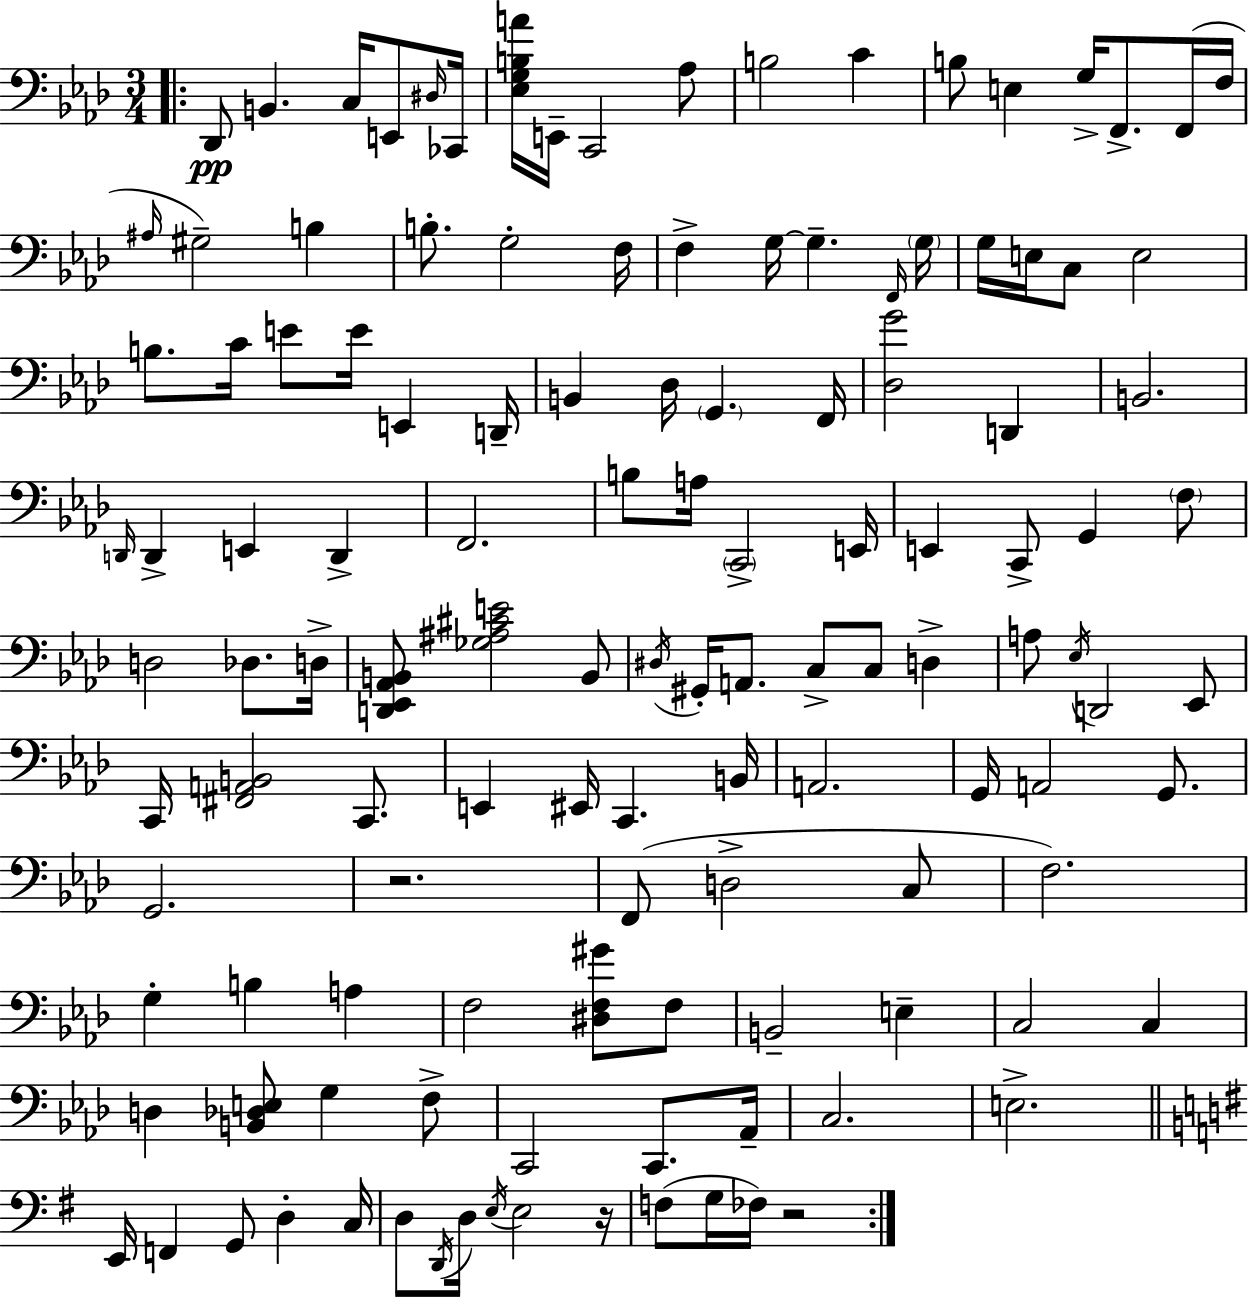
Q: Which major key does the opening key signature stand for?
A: Ab major